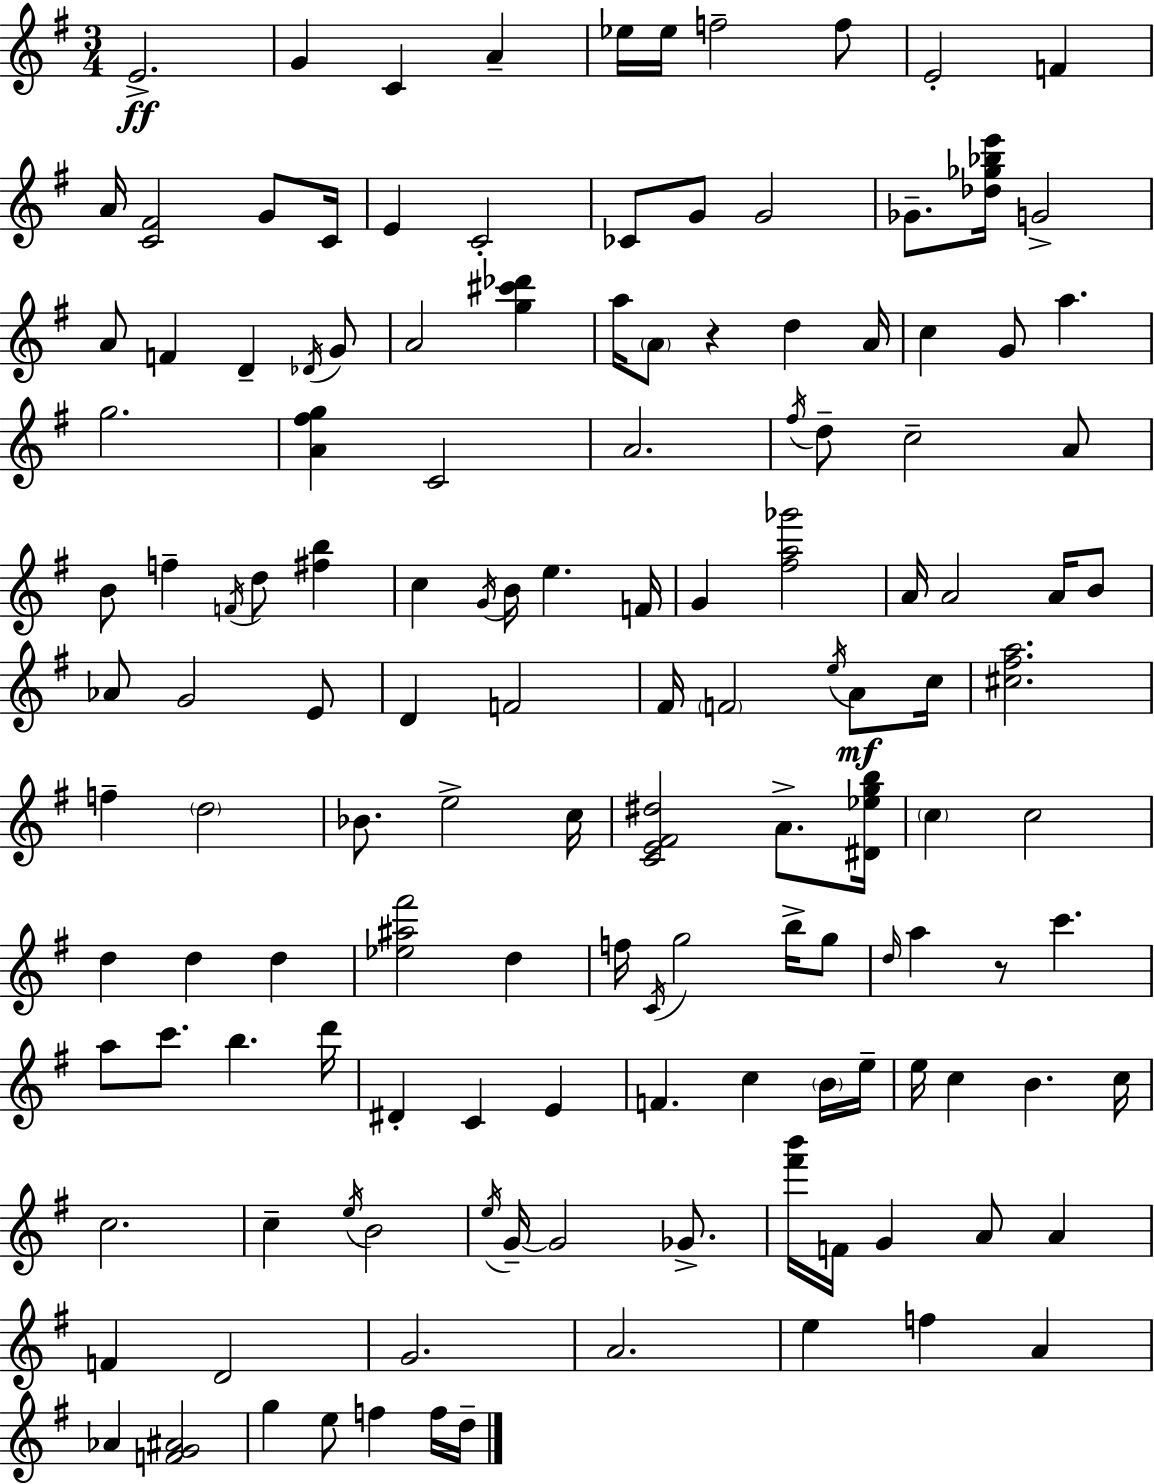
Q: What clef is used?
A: treble